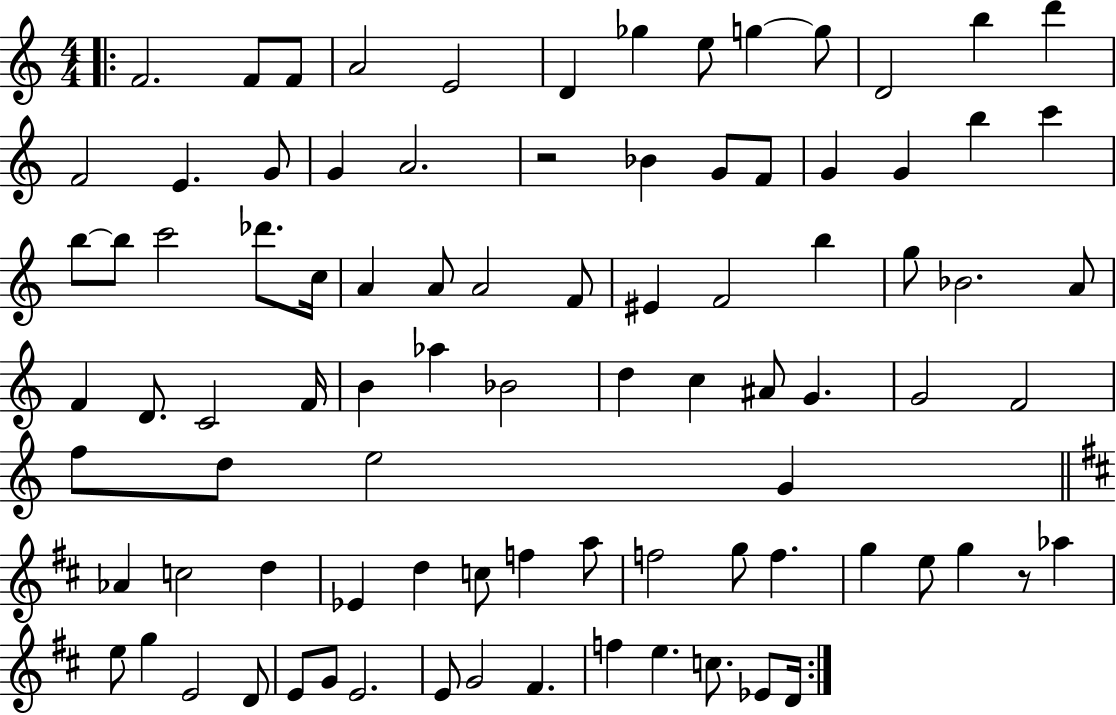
F4/h. F4/e F4/e A4/h E4/h D4/q Gb5/q E5/e G5/q G5/e D4/h B5/q D6/q F4/h E4/q. G4/e G4/q A4/h. R/h Bb4/q G4/e F4/e G4/q G4/q B5/q C6/q B5/e B5/e C6/h Db6/e. C5/s A4/q A4/e A4/h F4/e E#4/q F4/h B5/q G5/e Bb4/h. A4/e F4/q D4/e. C4/h F4/s B4/q Ab5/q Bb4/h D5/q C5/q A#4/e G4/q. G4/h F4/h F5/e D5/e E5/h G4/q Ab4/q C5/h D5/q Eb4/q D5/q C5/e F5/q A5/e F5/h G5/e F5/q. G5/q E5/e G5/q R/e Ab5/q E5/e G5/q E4/h D4/e E4/e G4/e E4/h. E4/e G4/h F#4/q. F5/q E5/q. C5/e. Eb4/e D4/s